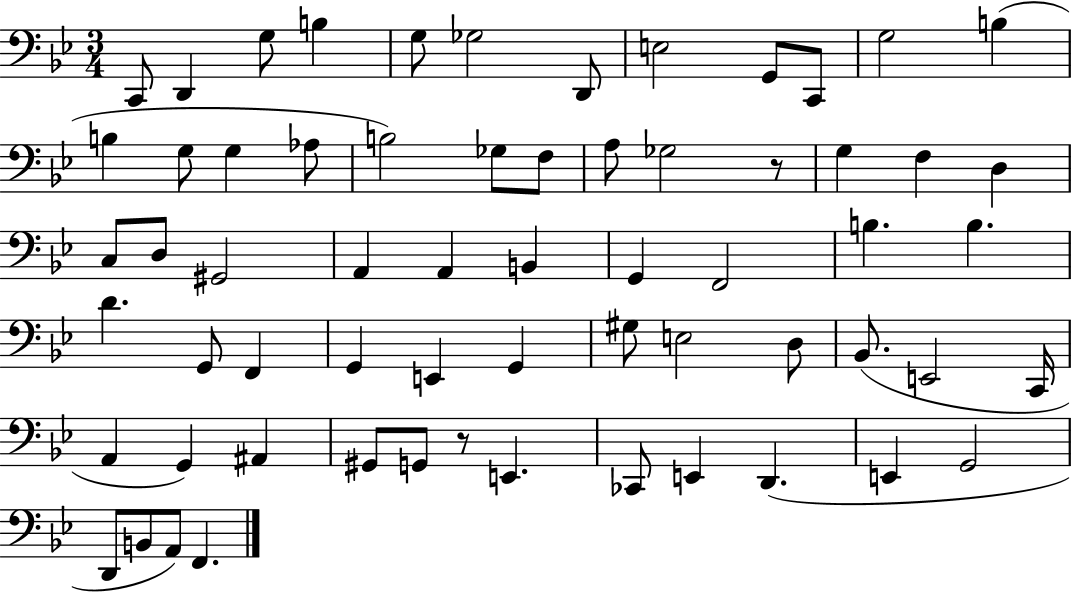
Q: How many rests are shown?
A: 2